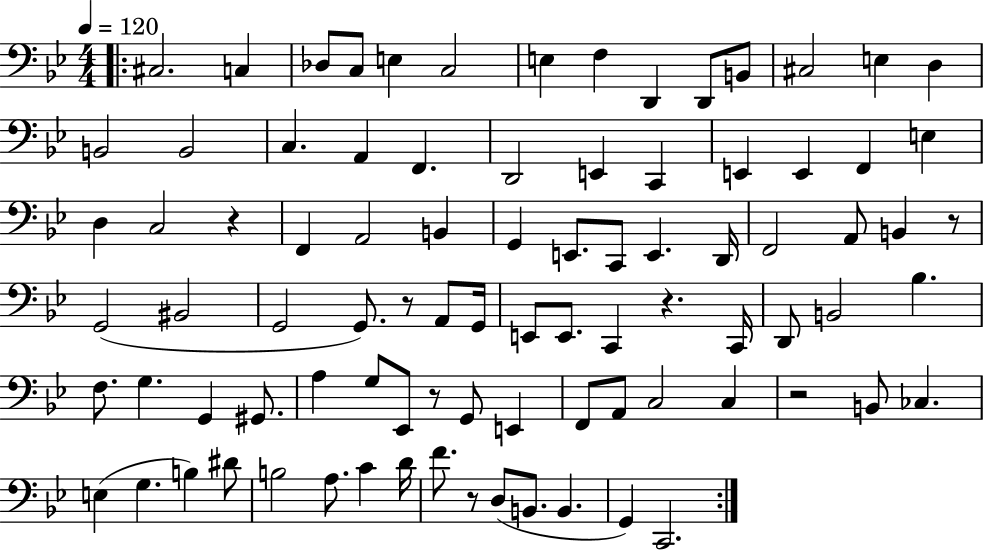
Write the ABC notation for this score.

X:1
T:
M:4/4
L:1/8
Q:1/4=120
K:Bb clef=bass
|: ^C,6 =C,2 | _D, C, =E,2 C,4 | =E,2 F,2 D,,2 D,, =B,, | ^C,4 =E,2 D,2 |
=B,,4 =B,,4 | C,3 A,,2 F,,3 | D,,4 =E,,2 C,,2 | =E,,2 =E,,2 F,,2 =E,2 |
D,2 C,4 z2 | F,,2 A,,4 =B,,2 | G,,2 =E,,3/2 C,, =E,,3 D,,/2 | F,,4 A,, =B,,2 z |
(G,,4 ^B,,4 | G,,4 G,,3/2) z A,, G,,/2 | =E,, =E,,3/2 C,,2 z3 C,,/2 | D,, =B,,4 _B,3 |
F,3/2 G,3 G,,2 ^G,,3/2 | A,2 G, E,, z G,, =E,,2 | F,, A,, C,4 C,2 | z4 =B,, _C,3 |
(=E,2 G,3 =B,2) ^D | =B,4 A,3/2 C2 D/2 | F3/2 z (D, =B,,3/2 =B,,3 | G,,2) C,,6 :|